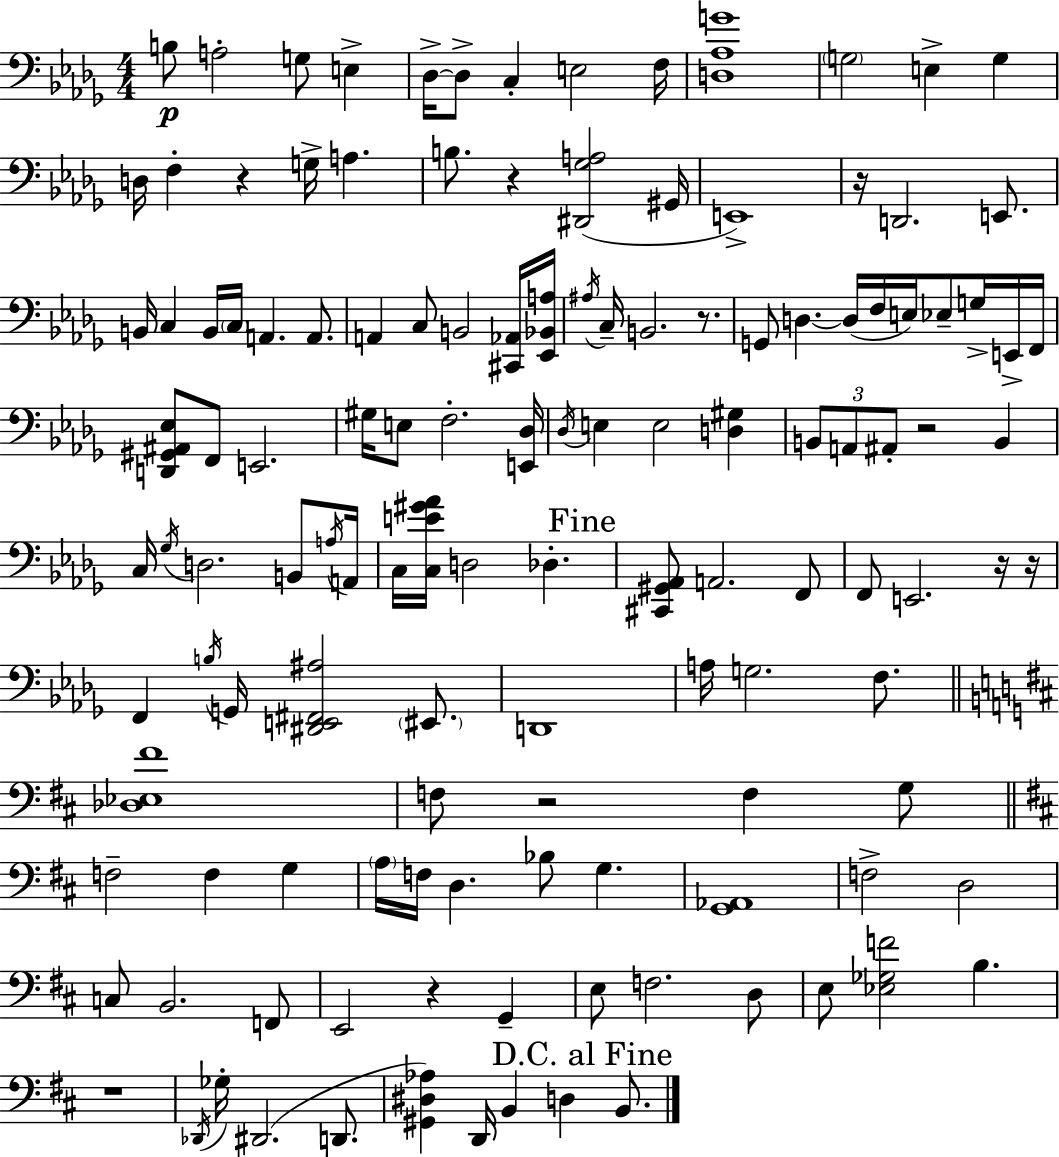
X:1
T:
M:4/4
L:1/8
K:Bbm clef=bass
!p!=B, .=A,4 =G, !accent!=E,2 | !accent!D,/2- !accent!D, .C,2 =E,4 F,/2 | [=D,A,=G]8 | =G,4 !accent!=E,2 =G,2 |
=D,/2 .F,2 z2 !accent!=G,/2 =A,3 | =B,3/2 z2 ([^D,,G,=A,]4 ^G,,/2 | !accent!=E,,8) | z/2 =D,,6 =E,,3/2 |
=B,,/2 C,2 =B,,/2 C,/2 =A,,3 =A,,3/2 | =A,,2 C, =B,,4 [^C,,_A,,]/2 [E,,_B,,=A,]/2 | {/^A,/2} !tenuto!C,/2 =B,,6 z3/2 | =G,, =D,3- (=D,/2 F,/2 =E,/2) !tenuto!_E, !accent!=G,/2 !accent!=E,,/2 F,,/2 |
[=D,,^G,,^A,,E,] F,, =E,,6 | ^G,/2 =E, .F,6 [=E,,D,]/2 | {/D,/2} =E,2 =E,4 [=D,^G,]2 | (3=B,, =A,, .^A,, z4 =B,,2 |
C,/2 {/G,/2} =D,6 =B,, {/=A,/2} =A,,/2 | C,/2 [C,=E^GA]/2 =D,4 ._D,3 "^Fine"| [^C,,^G,,A,,] =A,,6 F,, | F,, =E,,6 z/2 z/2 |
F,,2 {/=B,/2} =G,,/2 [^D,,=E,,^F,,^A,]4 ^E,,3/2 | =D,,8 | =A,/2 =G,6 F,3/2 ||
K:D clef=bass
[_D,_E,F]8 | =F, z4 =F,2 G, ||
K:D clef=bass
!tenuto!=F,4 =F,2 G,2 | A,/2 =F,/2 D,3 _B, G,3 | [G,,_A,,]8 | !accent!=F,4 D,4 |
=C, B,,6 =F,, | E,,4 z2 !tenuto!G,,2 | E, =F,6 D, | E, [_E,_G,=F]4 B,3 |
z8 | {/_D,,/2} ._G,/2 (^D,,6 =D,,3/2 | [^G,,^D,_A,]2) =D,,/2 B,,2 =D,2 B,,3/2 "^D.C. al Fine"|]